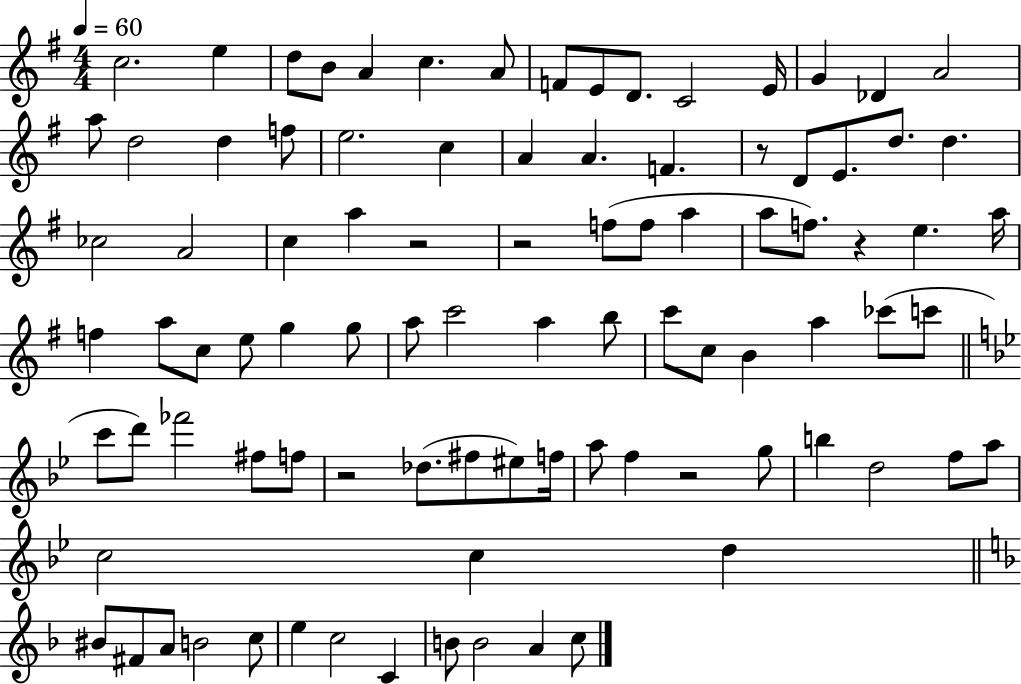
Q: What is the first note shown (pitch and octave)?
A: C5